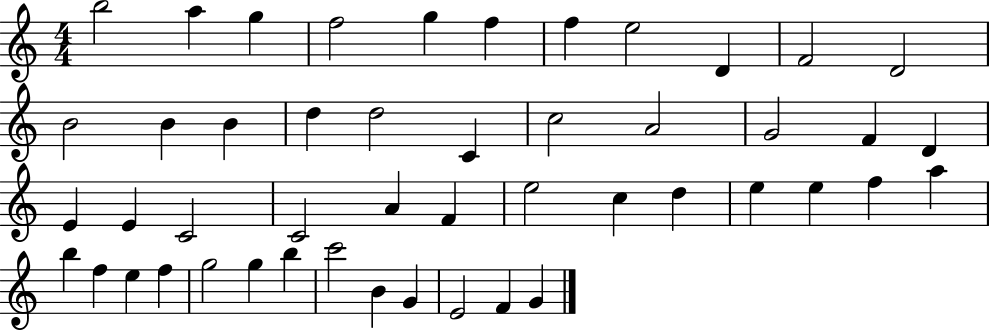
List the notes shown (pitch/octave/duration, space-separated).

B5/h A5/q G5/q F5/h G5/q F5/q F5/q E5/h D4/q F4/h D4/h B4/h B4/q B4/q D5/q D5/h C4/q C5/h A4/h G4/h F4/q D4/q E4/q E4/q C4/h C4/h A4/q F4/q E5/h C5/q D5/q E5/q E5/q F5/q A5/q B5/q F5/q E5/q F5/q G5/h G5/q B5/q C6/h B4/q G4/q E4/h F4/q G4/q